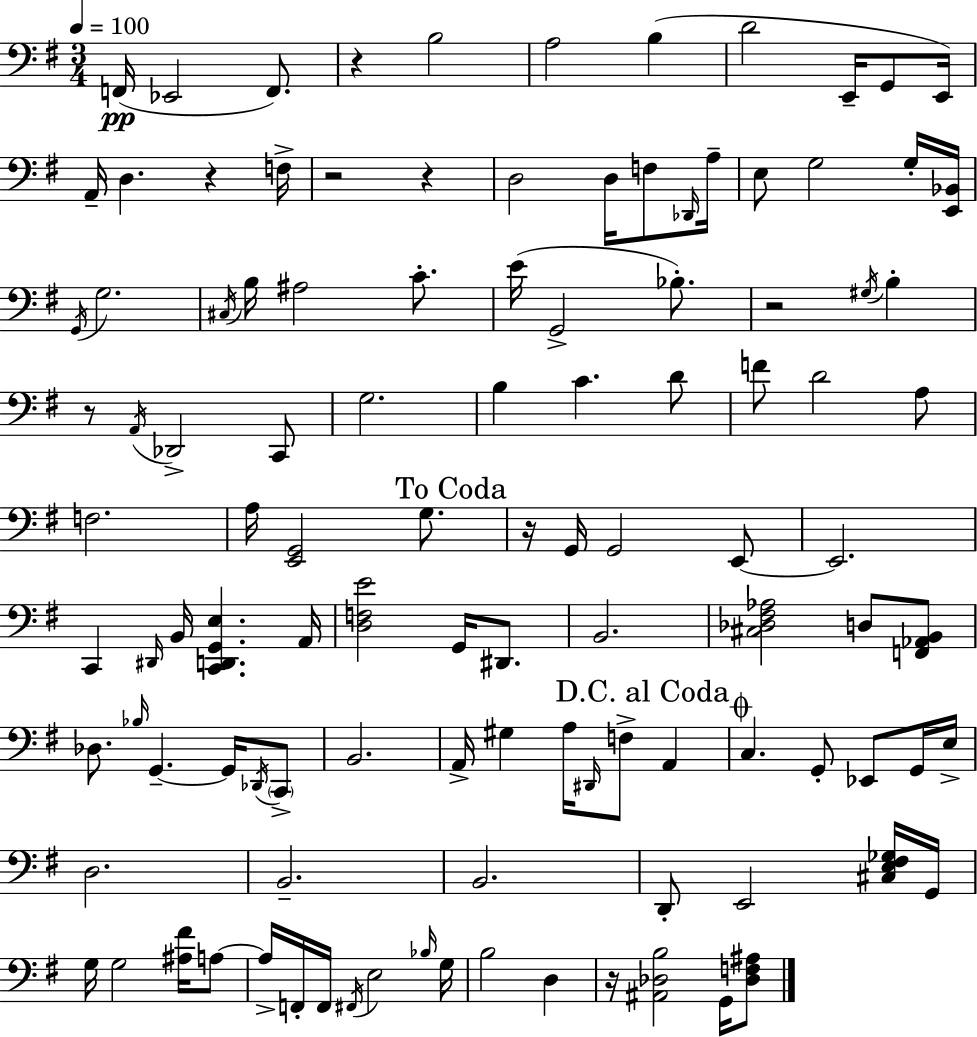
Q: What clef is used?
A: bass